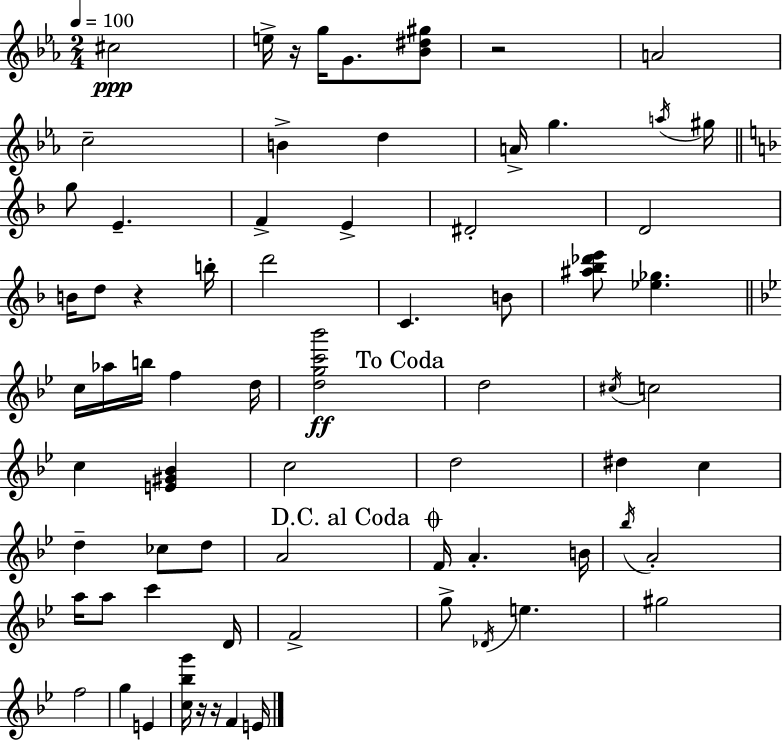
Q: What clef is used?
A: treble